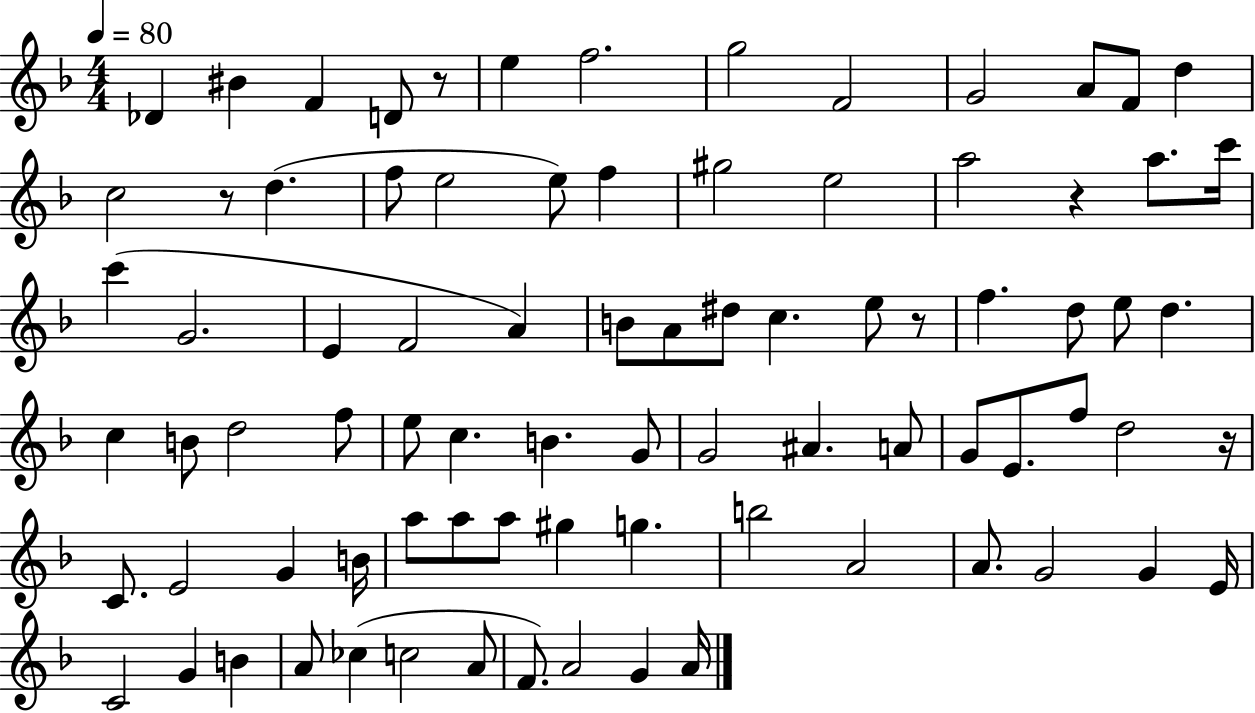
Db4/q B#4/q F4/q D4/e R/e E5/q F5/h. G5/h F4/h G4/h A4/e F4/e D5/q C5/h R/e D5/q. F5/e E5/h E5/e F5/q G#5/h E5/h A5/h R/q A5/e. C6/s C6/q G4/h. E4/q F4/h A4/q B4/e A4/e D#5/e C5/q. E5/e R/e F5/q. D5/e E5/e D5/q. C5/q B4/e D5/h F5/e E5/e C5/q. B4/q. G4/e G4/h A#4/q. A4/e G4/e E4/e. F5/e D5/h R/s C4/e. E4/h G4/q B4/s A5/e A5/e A5/e G#5/q G5/q. B5/h A4/h A4/e. G4/h G4/q E4/s C4/h G4/q B4/q A4/e Cb5/q C5/h A4/e F4/e. A4/h G4/q A4/s